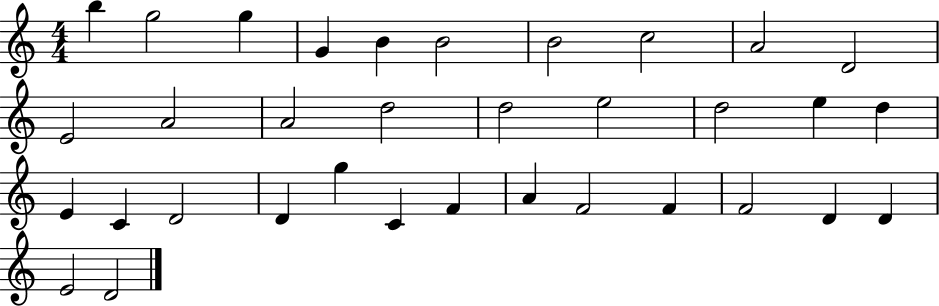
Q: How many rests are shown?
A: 0